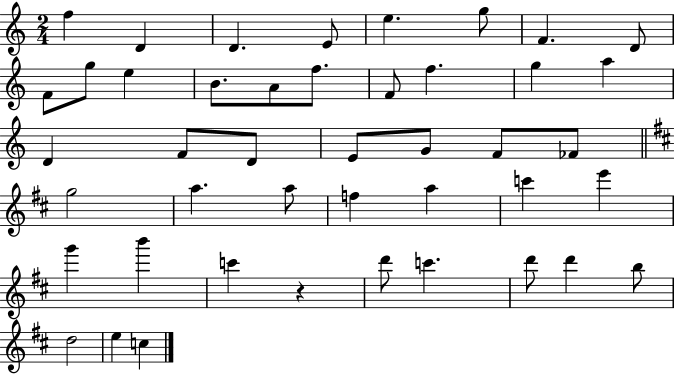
F5/q D4/q D4/q. E4/e E5/q. G5/e F4/q. D4/e F4/e G5/e E5/q B4/e. A4/e F5/e. F4/e F5/q. G5/q A5/q D4/q F4/e D4/e E4/e G4/e F4/e Fb4/e G5/h A5/q. A5/e F5/q A5/q C6/q E6/q G6/q B6/q C6/q R/q D6/e C6/q. D6/e D6/q B5/e D5/h E5/q C5/q